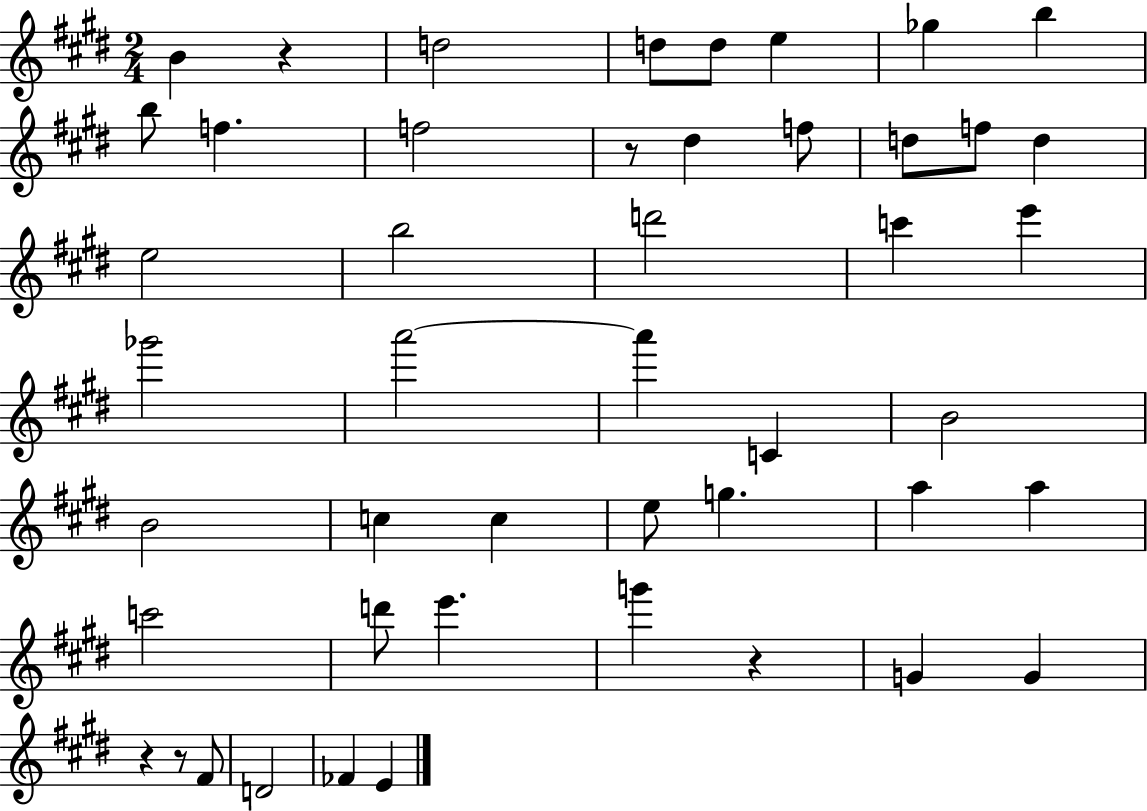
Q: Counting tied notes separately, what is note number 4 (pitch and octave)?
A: D5